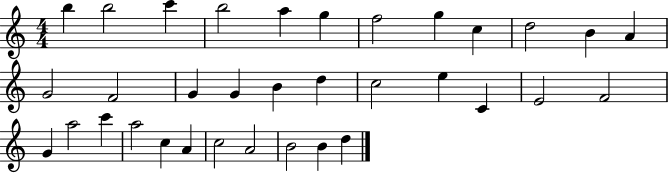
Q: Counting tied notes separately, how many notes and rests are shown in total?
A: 34